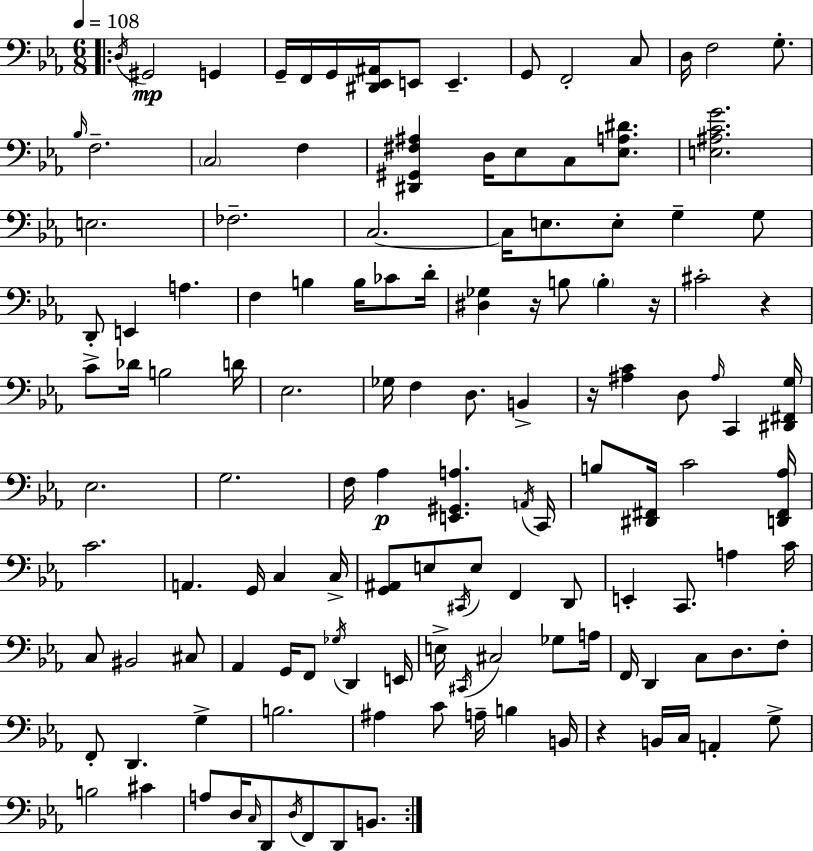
{D3/s} G#2/h G2/q G2/s F2/s G2/s [D#2,Eb2,A#2]/s E2/e E2/q. G2/e F2/h C3/e D3/s F3/h G3/e. {Bb3/s} F3/h. C3/h F3/q [D#2,G#2,F#3,A#3]/q D3/s Eb3/e C3/e [Eb3,A3,D#4]/e. [E3,A#3,C4,G4]/h. E3/h. Fb3/h. C3/h. C3/s E3/e. E3/e G3/q G3/e D2/e E2/q A3/q. F3/q B3/q B3/s Cb4/e D4/s [D#3,Gb3]/q R/s B3/e B3/q R/s C#4/h R/q C4/e Db4/s B3/h D4/s Eb3/h. Gb3/s F3/q D3/e. B2/q R/s [A#3,C4]/q D3/e {A#3/s} C2/q [D#2,F#2,G3]/s Eb3/h. G3/h. F3/s Ab3/q [E2,G#2,A3]/q. {A2/s} C2/s B3/e [D#2,F#2]/s C4/h [D2,F#2,Ab3]/s C4/h. A2/q. G2/s C3/q C3/s [G2,A#2]/e E3/e {C#2/s} E3/e F2/q D2/e E2/q C2/e. A3/q C4/s C3/e B#2/h C#3/e Ab2/q G2/s F2/e {Gb3/s} D2/q E2/s E3/s {C#2/s} C#3/h Gb3/e A3/s F2/s D2/q C3/e D3/e. F3/e F2/e D2/q. G3/q B3/h. A#3/q C4/e A3/s B3/q B2/s R/q B2/s C3/s A2/q G3/e B3/h C#4/q A3/e D3/s {C3/s} D2/e {D3/s} F2/e D2/e B2/e.